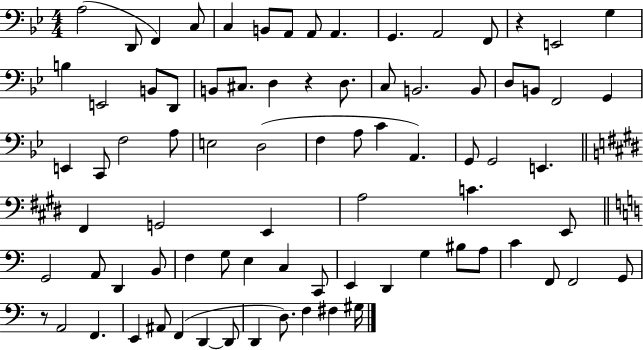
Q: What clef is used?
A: bass